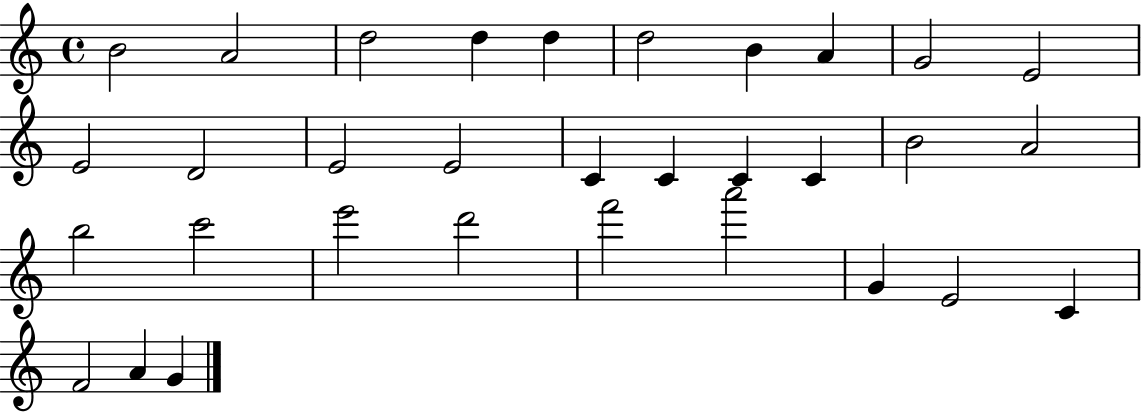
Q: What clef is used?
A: treble